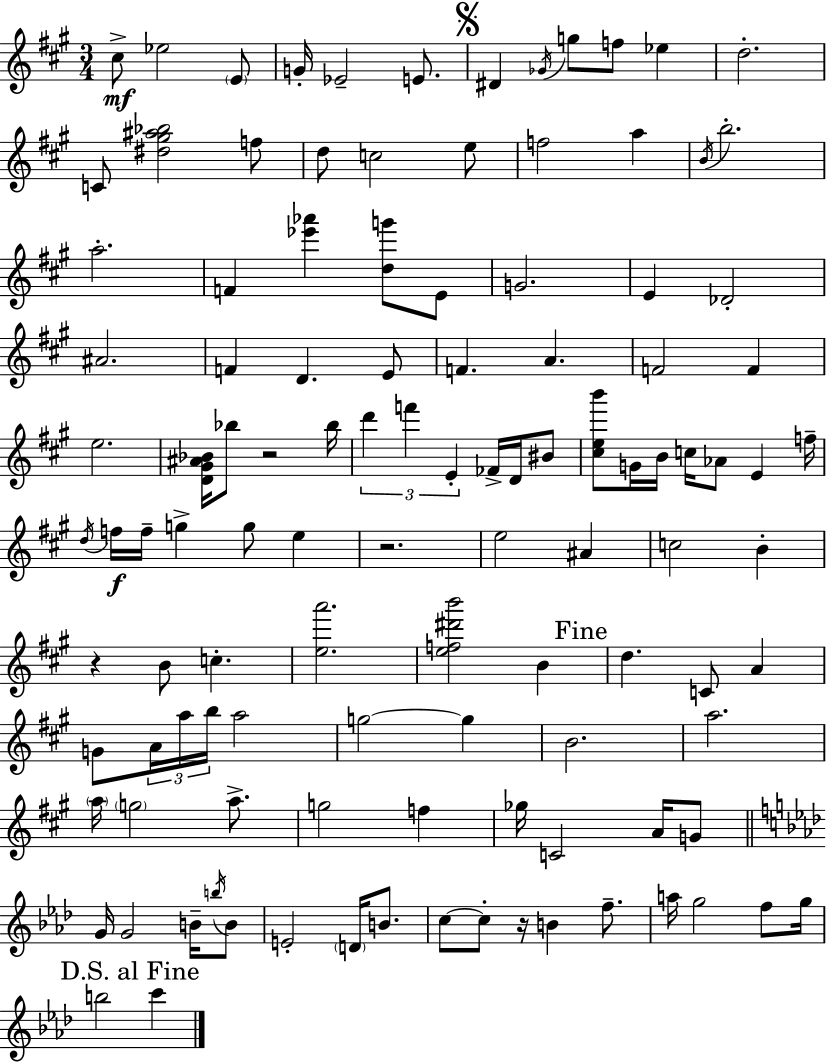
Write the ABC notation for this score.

X:1
T:
M:3/4
L:1/8
K:A
!mf!!accent!c _e4 =E | .=G/2 !tenuto!_E4 =E3/2 !segno!| ^D2 {/_G/2} =g =f _e2 | .d6 |
=C [^dg^a_b]4 =f | d =c4 e | =f4 a2 | {/B/2} .b6 |
.a6 | =F2 [_e'_a']2 [d=g'] =E | =G6 | E2 ._D4 |
^A6 | =F2 D3 E | =F3 A3 | =F4 =F2 |
e6 | [DG^A_B]/2 _b z4 _b/2 | (3d'2 =f'2 .E2 !accent!_F/2 D/2 ^B | [ceb'] =G/2 B/2 =c/2 _A E2 !tenuto!=f/2 |
{/d/2} !f!=f/2 !tenuto!=f/2 !accent!=g2 =g e2 | z6 | e4 ^A2 | =c4 .B2 |
z2 B .=c3 | [ea']6 | [e=f^d'b']4 B2 "^Fine"| d3 =C A2 |
=G (3A/2 a/2 b/2 a4 | =g4- =g2 | B6 | a6 |
a/2 =g4 !accent!a3/2 | =g4 =f2 | _g/2 =C4 A/2 =G ||
K:Ab
G/2 G4 !tenuto!=B/2 {/=b/2} =B | .=E4 =D/2 =B3/2 | c- .c z/2 =B2 !tenuto!f3/2 | =a/2 g4 f g/2 |
=b4 c'2 "^D.S. al Fine"|]